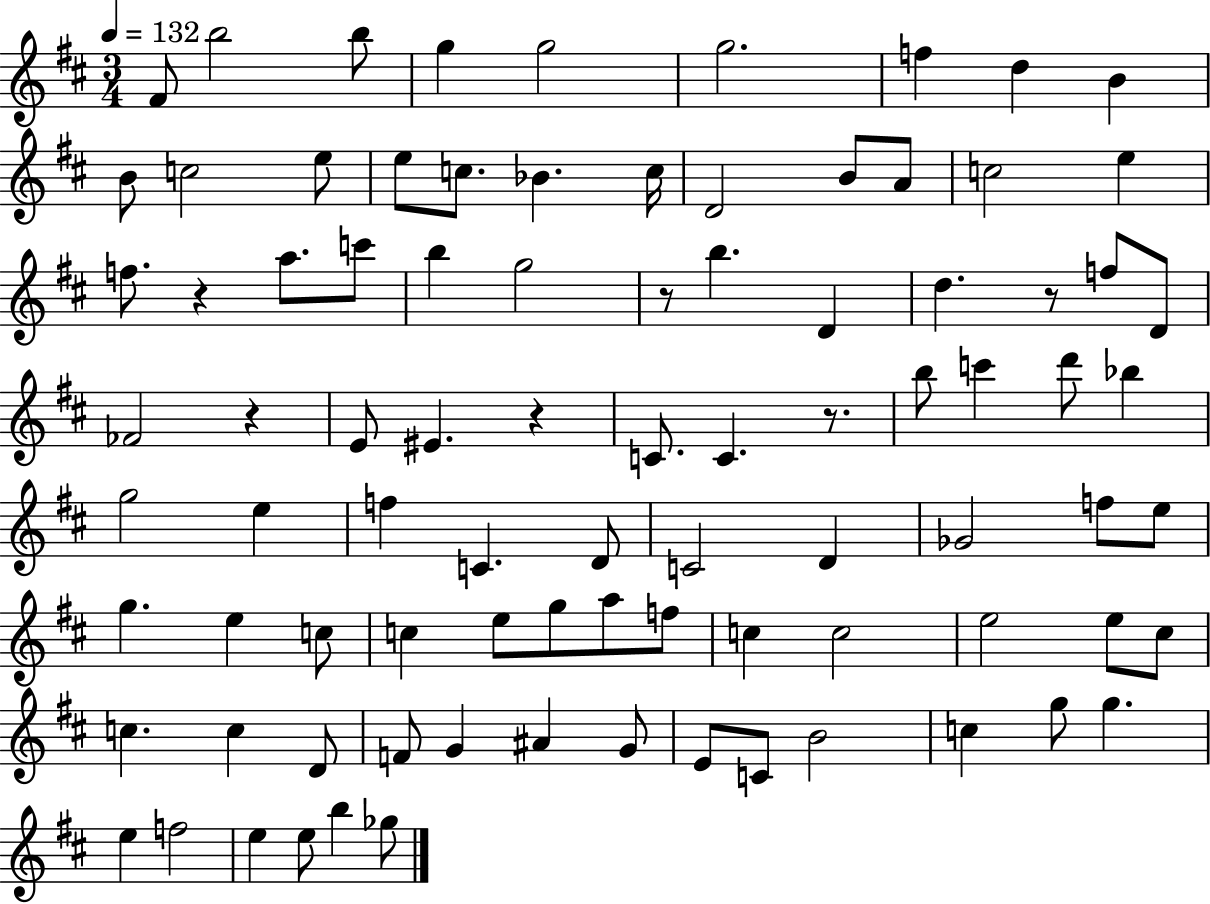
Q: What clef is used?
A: treble